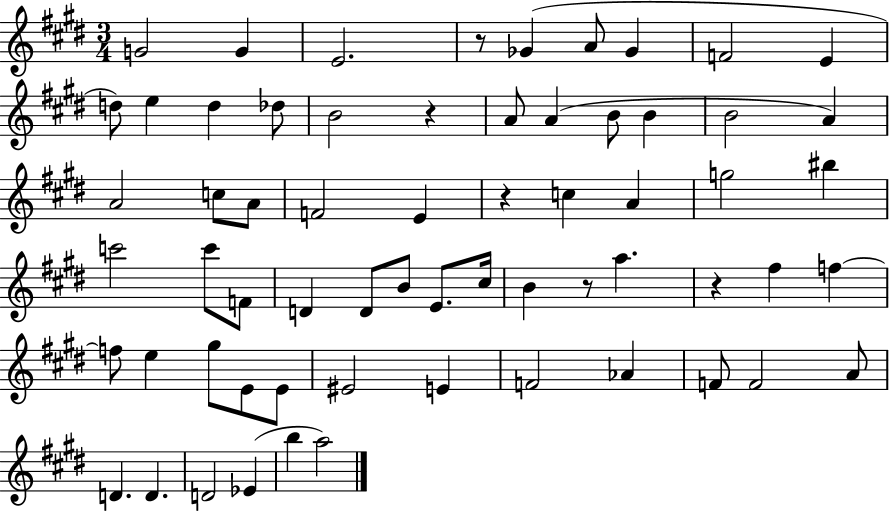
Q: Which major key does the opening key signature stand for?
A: E major